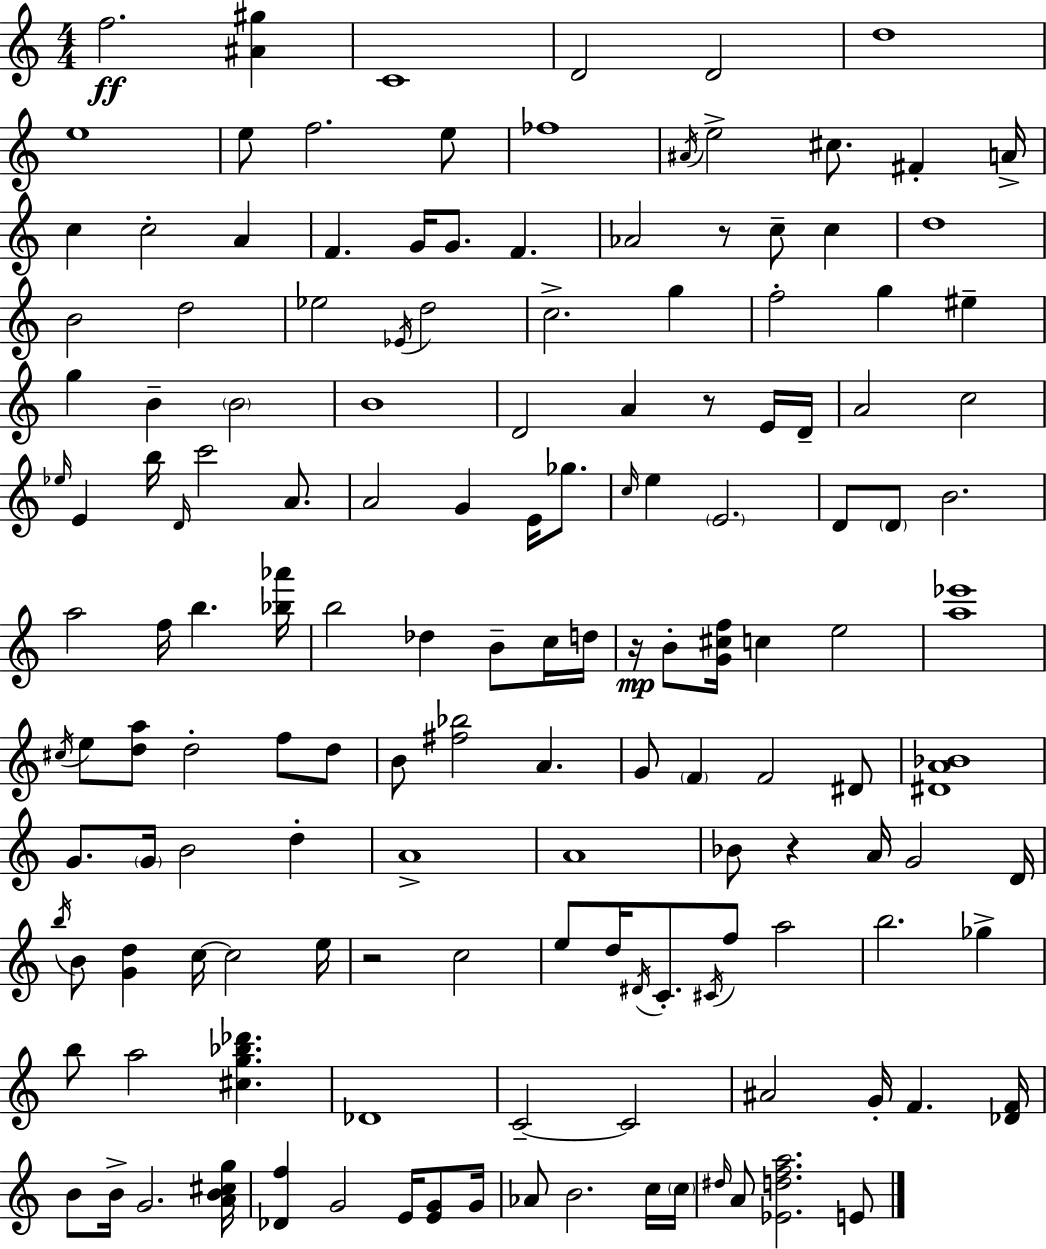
{
  \clef treble
  \numericTimeSignature
  \time 4/4
  \key a \minor
  f''2.\ff <ais' gis''>4 | c'1 | d'2 d'2 | d''1 | \break e''1 | e''8 f''2. e''8 | fes''1 | \acciaccatura { ais'16 } e''2-> cis''8. fis'4-. a'16-> | \break c''4 c''2-. a'4 | f'4. g'16 g'8. f'4. | aes'2 r8 c''8-- c''4 | d''1 | \break b'2 d''2 | ees''2 \acciaccatura { ees'16 } d''2 | c''2.-> g''4 | f''2-. g''4 eis''4-- | \break g''4 b'4-- \parenthesize b'2 | b'1 | d'2 a'4 r8 e'16 d'16-- | a'2 c''2 | \break \grace { ees''16 } e'4 b''16 \grace { d'16 } c'''2 a'8. | a'2 g'4 e'16 ges''8. | \grace { c''16 } e''4 \parenthesize e'2. | d'8 \parenthesize d'8 b'2. | \break a''2 f''16 b''4. <bes'' aes'''>16 | b''2 des''4 b'8-- c''16 d''16 | r16\mp b'8-. <g' cis'' f''>16 c''4 e''2 | <a'' ees'''>1 | \break \acciaccatura { cis''16 } e''8 <d'' a''>8 d''2-. f''8 d''8 | b'8 <fis'' bes''>2 a'4. | g'8 \parenthesize f'4 f'2 dis'8 | <dis' a' bes'>1 | \break g'8. \parenthesize g'16 b'2 d''4-. | a'1-> | a'1 | bes'8 r4 a'16 g'2 d'16 | \break \acciaccatura { b''16 } b'8 <g' d''>4 c''16~ c''2 e''16 | r2 c''2 | e''8 d''16 \acciaccatura { dis'16 } c'8.-. \acciaccatura { cis'16 } f''8 a''2 | b''2. ges''4-> | \break b''8 a''2 <cis'' g'' bes'' des'''>4. | des'1 | c'2--~ c'2 | ais'2 g'16-. f'4. <des' f'>16 | \break b'8 b'16-> g'2. <a' b' cis'' g''>16 | <des' f''>4 g'2 e'16 <e' g'>8 g'16 | aes'8 b'2. c''16 \parenthesize c''16 | \grace { dis''16 } a'8 <ees' d'' f'' a''>2. e'8 | \break \bar "|."
}